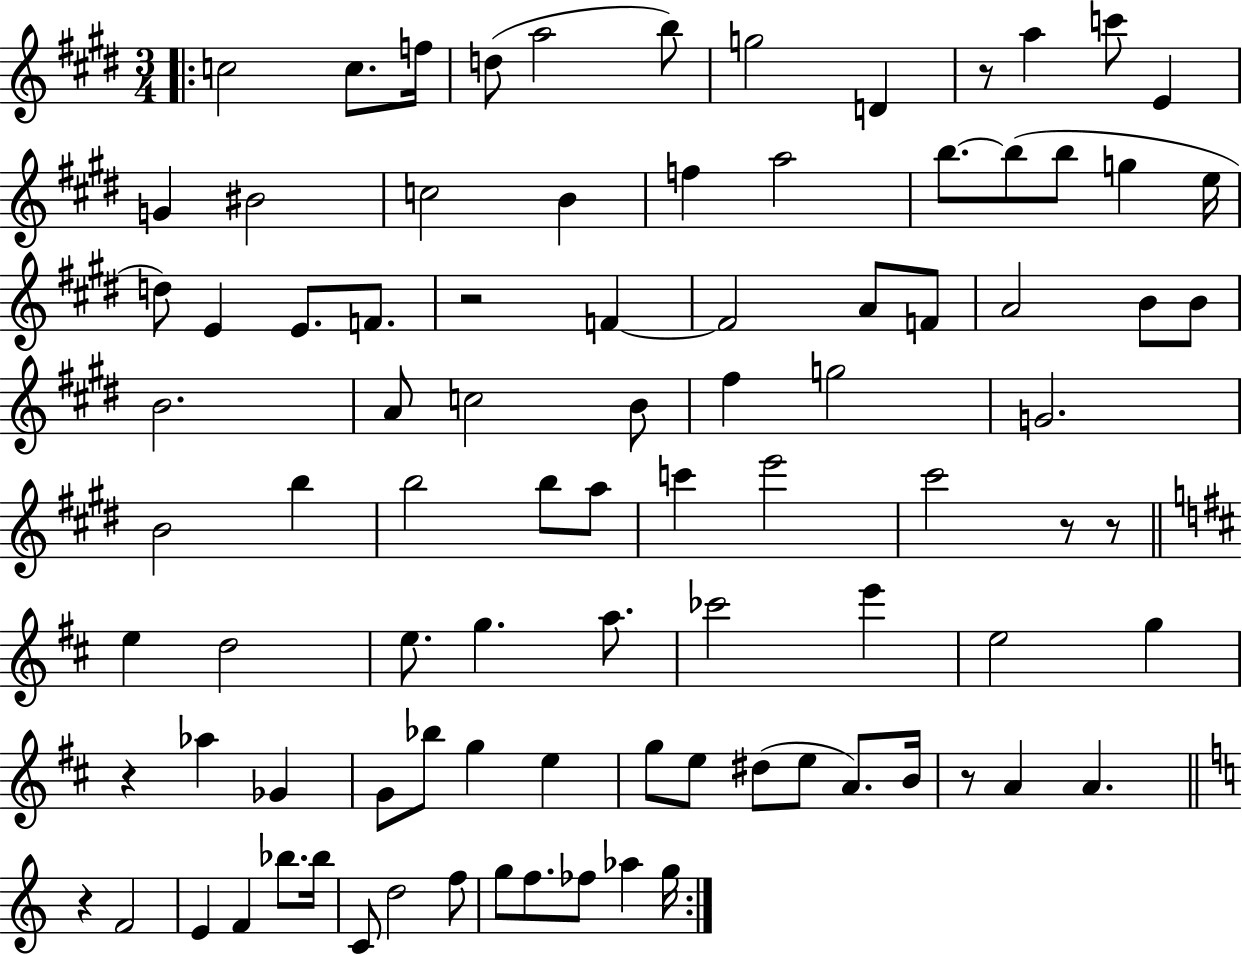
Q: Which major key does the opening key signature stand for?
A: E major